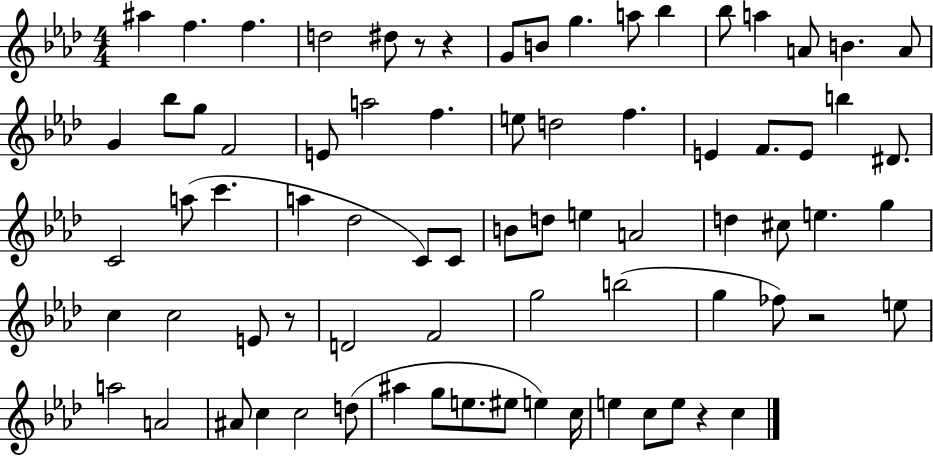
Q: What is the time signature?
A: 4/4